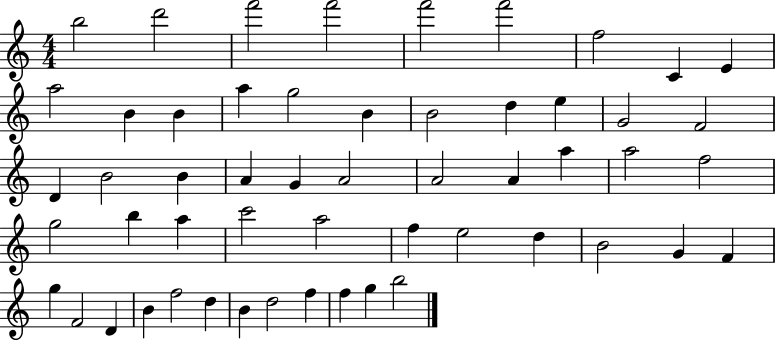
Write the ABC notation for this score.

X:1
T:
M:4/4
L:1/8
K:C
b4 d'4 | f'4 f'4 | f'4 f'4 | f4 C2 E2 |
a4 B2 B2 | a2 g4 B2 | B4 d2 e2 | G4 F4 |
D2 B4 B2 | A2 G2 A4 | A4 A2 a2 | a4 f4 |
g4 b2 a2 | c'4 a4 | f2 e4 d2 | B4 G2 F2 |
g2 F4 D2 | B2 f4 d2 | B2 d4 f2 | f2 g2 b4 |]